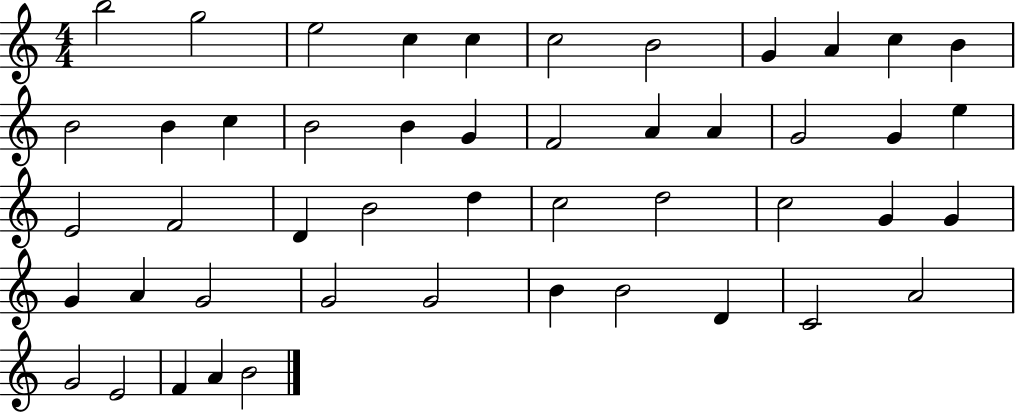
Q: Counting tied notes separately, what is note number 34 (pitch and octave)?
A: G4